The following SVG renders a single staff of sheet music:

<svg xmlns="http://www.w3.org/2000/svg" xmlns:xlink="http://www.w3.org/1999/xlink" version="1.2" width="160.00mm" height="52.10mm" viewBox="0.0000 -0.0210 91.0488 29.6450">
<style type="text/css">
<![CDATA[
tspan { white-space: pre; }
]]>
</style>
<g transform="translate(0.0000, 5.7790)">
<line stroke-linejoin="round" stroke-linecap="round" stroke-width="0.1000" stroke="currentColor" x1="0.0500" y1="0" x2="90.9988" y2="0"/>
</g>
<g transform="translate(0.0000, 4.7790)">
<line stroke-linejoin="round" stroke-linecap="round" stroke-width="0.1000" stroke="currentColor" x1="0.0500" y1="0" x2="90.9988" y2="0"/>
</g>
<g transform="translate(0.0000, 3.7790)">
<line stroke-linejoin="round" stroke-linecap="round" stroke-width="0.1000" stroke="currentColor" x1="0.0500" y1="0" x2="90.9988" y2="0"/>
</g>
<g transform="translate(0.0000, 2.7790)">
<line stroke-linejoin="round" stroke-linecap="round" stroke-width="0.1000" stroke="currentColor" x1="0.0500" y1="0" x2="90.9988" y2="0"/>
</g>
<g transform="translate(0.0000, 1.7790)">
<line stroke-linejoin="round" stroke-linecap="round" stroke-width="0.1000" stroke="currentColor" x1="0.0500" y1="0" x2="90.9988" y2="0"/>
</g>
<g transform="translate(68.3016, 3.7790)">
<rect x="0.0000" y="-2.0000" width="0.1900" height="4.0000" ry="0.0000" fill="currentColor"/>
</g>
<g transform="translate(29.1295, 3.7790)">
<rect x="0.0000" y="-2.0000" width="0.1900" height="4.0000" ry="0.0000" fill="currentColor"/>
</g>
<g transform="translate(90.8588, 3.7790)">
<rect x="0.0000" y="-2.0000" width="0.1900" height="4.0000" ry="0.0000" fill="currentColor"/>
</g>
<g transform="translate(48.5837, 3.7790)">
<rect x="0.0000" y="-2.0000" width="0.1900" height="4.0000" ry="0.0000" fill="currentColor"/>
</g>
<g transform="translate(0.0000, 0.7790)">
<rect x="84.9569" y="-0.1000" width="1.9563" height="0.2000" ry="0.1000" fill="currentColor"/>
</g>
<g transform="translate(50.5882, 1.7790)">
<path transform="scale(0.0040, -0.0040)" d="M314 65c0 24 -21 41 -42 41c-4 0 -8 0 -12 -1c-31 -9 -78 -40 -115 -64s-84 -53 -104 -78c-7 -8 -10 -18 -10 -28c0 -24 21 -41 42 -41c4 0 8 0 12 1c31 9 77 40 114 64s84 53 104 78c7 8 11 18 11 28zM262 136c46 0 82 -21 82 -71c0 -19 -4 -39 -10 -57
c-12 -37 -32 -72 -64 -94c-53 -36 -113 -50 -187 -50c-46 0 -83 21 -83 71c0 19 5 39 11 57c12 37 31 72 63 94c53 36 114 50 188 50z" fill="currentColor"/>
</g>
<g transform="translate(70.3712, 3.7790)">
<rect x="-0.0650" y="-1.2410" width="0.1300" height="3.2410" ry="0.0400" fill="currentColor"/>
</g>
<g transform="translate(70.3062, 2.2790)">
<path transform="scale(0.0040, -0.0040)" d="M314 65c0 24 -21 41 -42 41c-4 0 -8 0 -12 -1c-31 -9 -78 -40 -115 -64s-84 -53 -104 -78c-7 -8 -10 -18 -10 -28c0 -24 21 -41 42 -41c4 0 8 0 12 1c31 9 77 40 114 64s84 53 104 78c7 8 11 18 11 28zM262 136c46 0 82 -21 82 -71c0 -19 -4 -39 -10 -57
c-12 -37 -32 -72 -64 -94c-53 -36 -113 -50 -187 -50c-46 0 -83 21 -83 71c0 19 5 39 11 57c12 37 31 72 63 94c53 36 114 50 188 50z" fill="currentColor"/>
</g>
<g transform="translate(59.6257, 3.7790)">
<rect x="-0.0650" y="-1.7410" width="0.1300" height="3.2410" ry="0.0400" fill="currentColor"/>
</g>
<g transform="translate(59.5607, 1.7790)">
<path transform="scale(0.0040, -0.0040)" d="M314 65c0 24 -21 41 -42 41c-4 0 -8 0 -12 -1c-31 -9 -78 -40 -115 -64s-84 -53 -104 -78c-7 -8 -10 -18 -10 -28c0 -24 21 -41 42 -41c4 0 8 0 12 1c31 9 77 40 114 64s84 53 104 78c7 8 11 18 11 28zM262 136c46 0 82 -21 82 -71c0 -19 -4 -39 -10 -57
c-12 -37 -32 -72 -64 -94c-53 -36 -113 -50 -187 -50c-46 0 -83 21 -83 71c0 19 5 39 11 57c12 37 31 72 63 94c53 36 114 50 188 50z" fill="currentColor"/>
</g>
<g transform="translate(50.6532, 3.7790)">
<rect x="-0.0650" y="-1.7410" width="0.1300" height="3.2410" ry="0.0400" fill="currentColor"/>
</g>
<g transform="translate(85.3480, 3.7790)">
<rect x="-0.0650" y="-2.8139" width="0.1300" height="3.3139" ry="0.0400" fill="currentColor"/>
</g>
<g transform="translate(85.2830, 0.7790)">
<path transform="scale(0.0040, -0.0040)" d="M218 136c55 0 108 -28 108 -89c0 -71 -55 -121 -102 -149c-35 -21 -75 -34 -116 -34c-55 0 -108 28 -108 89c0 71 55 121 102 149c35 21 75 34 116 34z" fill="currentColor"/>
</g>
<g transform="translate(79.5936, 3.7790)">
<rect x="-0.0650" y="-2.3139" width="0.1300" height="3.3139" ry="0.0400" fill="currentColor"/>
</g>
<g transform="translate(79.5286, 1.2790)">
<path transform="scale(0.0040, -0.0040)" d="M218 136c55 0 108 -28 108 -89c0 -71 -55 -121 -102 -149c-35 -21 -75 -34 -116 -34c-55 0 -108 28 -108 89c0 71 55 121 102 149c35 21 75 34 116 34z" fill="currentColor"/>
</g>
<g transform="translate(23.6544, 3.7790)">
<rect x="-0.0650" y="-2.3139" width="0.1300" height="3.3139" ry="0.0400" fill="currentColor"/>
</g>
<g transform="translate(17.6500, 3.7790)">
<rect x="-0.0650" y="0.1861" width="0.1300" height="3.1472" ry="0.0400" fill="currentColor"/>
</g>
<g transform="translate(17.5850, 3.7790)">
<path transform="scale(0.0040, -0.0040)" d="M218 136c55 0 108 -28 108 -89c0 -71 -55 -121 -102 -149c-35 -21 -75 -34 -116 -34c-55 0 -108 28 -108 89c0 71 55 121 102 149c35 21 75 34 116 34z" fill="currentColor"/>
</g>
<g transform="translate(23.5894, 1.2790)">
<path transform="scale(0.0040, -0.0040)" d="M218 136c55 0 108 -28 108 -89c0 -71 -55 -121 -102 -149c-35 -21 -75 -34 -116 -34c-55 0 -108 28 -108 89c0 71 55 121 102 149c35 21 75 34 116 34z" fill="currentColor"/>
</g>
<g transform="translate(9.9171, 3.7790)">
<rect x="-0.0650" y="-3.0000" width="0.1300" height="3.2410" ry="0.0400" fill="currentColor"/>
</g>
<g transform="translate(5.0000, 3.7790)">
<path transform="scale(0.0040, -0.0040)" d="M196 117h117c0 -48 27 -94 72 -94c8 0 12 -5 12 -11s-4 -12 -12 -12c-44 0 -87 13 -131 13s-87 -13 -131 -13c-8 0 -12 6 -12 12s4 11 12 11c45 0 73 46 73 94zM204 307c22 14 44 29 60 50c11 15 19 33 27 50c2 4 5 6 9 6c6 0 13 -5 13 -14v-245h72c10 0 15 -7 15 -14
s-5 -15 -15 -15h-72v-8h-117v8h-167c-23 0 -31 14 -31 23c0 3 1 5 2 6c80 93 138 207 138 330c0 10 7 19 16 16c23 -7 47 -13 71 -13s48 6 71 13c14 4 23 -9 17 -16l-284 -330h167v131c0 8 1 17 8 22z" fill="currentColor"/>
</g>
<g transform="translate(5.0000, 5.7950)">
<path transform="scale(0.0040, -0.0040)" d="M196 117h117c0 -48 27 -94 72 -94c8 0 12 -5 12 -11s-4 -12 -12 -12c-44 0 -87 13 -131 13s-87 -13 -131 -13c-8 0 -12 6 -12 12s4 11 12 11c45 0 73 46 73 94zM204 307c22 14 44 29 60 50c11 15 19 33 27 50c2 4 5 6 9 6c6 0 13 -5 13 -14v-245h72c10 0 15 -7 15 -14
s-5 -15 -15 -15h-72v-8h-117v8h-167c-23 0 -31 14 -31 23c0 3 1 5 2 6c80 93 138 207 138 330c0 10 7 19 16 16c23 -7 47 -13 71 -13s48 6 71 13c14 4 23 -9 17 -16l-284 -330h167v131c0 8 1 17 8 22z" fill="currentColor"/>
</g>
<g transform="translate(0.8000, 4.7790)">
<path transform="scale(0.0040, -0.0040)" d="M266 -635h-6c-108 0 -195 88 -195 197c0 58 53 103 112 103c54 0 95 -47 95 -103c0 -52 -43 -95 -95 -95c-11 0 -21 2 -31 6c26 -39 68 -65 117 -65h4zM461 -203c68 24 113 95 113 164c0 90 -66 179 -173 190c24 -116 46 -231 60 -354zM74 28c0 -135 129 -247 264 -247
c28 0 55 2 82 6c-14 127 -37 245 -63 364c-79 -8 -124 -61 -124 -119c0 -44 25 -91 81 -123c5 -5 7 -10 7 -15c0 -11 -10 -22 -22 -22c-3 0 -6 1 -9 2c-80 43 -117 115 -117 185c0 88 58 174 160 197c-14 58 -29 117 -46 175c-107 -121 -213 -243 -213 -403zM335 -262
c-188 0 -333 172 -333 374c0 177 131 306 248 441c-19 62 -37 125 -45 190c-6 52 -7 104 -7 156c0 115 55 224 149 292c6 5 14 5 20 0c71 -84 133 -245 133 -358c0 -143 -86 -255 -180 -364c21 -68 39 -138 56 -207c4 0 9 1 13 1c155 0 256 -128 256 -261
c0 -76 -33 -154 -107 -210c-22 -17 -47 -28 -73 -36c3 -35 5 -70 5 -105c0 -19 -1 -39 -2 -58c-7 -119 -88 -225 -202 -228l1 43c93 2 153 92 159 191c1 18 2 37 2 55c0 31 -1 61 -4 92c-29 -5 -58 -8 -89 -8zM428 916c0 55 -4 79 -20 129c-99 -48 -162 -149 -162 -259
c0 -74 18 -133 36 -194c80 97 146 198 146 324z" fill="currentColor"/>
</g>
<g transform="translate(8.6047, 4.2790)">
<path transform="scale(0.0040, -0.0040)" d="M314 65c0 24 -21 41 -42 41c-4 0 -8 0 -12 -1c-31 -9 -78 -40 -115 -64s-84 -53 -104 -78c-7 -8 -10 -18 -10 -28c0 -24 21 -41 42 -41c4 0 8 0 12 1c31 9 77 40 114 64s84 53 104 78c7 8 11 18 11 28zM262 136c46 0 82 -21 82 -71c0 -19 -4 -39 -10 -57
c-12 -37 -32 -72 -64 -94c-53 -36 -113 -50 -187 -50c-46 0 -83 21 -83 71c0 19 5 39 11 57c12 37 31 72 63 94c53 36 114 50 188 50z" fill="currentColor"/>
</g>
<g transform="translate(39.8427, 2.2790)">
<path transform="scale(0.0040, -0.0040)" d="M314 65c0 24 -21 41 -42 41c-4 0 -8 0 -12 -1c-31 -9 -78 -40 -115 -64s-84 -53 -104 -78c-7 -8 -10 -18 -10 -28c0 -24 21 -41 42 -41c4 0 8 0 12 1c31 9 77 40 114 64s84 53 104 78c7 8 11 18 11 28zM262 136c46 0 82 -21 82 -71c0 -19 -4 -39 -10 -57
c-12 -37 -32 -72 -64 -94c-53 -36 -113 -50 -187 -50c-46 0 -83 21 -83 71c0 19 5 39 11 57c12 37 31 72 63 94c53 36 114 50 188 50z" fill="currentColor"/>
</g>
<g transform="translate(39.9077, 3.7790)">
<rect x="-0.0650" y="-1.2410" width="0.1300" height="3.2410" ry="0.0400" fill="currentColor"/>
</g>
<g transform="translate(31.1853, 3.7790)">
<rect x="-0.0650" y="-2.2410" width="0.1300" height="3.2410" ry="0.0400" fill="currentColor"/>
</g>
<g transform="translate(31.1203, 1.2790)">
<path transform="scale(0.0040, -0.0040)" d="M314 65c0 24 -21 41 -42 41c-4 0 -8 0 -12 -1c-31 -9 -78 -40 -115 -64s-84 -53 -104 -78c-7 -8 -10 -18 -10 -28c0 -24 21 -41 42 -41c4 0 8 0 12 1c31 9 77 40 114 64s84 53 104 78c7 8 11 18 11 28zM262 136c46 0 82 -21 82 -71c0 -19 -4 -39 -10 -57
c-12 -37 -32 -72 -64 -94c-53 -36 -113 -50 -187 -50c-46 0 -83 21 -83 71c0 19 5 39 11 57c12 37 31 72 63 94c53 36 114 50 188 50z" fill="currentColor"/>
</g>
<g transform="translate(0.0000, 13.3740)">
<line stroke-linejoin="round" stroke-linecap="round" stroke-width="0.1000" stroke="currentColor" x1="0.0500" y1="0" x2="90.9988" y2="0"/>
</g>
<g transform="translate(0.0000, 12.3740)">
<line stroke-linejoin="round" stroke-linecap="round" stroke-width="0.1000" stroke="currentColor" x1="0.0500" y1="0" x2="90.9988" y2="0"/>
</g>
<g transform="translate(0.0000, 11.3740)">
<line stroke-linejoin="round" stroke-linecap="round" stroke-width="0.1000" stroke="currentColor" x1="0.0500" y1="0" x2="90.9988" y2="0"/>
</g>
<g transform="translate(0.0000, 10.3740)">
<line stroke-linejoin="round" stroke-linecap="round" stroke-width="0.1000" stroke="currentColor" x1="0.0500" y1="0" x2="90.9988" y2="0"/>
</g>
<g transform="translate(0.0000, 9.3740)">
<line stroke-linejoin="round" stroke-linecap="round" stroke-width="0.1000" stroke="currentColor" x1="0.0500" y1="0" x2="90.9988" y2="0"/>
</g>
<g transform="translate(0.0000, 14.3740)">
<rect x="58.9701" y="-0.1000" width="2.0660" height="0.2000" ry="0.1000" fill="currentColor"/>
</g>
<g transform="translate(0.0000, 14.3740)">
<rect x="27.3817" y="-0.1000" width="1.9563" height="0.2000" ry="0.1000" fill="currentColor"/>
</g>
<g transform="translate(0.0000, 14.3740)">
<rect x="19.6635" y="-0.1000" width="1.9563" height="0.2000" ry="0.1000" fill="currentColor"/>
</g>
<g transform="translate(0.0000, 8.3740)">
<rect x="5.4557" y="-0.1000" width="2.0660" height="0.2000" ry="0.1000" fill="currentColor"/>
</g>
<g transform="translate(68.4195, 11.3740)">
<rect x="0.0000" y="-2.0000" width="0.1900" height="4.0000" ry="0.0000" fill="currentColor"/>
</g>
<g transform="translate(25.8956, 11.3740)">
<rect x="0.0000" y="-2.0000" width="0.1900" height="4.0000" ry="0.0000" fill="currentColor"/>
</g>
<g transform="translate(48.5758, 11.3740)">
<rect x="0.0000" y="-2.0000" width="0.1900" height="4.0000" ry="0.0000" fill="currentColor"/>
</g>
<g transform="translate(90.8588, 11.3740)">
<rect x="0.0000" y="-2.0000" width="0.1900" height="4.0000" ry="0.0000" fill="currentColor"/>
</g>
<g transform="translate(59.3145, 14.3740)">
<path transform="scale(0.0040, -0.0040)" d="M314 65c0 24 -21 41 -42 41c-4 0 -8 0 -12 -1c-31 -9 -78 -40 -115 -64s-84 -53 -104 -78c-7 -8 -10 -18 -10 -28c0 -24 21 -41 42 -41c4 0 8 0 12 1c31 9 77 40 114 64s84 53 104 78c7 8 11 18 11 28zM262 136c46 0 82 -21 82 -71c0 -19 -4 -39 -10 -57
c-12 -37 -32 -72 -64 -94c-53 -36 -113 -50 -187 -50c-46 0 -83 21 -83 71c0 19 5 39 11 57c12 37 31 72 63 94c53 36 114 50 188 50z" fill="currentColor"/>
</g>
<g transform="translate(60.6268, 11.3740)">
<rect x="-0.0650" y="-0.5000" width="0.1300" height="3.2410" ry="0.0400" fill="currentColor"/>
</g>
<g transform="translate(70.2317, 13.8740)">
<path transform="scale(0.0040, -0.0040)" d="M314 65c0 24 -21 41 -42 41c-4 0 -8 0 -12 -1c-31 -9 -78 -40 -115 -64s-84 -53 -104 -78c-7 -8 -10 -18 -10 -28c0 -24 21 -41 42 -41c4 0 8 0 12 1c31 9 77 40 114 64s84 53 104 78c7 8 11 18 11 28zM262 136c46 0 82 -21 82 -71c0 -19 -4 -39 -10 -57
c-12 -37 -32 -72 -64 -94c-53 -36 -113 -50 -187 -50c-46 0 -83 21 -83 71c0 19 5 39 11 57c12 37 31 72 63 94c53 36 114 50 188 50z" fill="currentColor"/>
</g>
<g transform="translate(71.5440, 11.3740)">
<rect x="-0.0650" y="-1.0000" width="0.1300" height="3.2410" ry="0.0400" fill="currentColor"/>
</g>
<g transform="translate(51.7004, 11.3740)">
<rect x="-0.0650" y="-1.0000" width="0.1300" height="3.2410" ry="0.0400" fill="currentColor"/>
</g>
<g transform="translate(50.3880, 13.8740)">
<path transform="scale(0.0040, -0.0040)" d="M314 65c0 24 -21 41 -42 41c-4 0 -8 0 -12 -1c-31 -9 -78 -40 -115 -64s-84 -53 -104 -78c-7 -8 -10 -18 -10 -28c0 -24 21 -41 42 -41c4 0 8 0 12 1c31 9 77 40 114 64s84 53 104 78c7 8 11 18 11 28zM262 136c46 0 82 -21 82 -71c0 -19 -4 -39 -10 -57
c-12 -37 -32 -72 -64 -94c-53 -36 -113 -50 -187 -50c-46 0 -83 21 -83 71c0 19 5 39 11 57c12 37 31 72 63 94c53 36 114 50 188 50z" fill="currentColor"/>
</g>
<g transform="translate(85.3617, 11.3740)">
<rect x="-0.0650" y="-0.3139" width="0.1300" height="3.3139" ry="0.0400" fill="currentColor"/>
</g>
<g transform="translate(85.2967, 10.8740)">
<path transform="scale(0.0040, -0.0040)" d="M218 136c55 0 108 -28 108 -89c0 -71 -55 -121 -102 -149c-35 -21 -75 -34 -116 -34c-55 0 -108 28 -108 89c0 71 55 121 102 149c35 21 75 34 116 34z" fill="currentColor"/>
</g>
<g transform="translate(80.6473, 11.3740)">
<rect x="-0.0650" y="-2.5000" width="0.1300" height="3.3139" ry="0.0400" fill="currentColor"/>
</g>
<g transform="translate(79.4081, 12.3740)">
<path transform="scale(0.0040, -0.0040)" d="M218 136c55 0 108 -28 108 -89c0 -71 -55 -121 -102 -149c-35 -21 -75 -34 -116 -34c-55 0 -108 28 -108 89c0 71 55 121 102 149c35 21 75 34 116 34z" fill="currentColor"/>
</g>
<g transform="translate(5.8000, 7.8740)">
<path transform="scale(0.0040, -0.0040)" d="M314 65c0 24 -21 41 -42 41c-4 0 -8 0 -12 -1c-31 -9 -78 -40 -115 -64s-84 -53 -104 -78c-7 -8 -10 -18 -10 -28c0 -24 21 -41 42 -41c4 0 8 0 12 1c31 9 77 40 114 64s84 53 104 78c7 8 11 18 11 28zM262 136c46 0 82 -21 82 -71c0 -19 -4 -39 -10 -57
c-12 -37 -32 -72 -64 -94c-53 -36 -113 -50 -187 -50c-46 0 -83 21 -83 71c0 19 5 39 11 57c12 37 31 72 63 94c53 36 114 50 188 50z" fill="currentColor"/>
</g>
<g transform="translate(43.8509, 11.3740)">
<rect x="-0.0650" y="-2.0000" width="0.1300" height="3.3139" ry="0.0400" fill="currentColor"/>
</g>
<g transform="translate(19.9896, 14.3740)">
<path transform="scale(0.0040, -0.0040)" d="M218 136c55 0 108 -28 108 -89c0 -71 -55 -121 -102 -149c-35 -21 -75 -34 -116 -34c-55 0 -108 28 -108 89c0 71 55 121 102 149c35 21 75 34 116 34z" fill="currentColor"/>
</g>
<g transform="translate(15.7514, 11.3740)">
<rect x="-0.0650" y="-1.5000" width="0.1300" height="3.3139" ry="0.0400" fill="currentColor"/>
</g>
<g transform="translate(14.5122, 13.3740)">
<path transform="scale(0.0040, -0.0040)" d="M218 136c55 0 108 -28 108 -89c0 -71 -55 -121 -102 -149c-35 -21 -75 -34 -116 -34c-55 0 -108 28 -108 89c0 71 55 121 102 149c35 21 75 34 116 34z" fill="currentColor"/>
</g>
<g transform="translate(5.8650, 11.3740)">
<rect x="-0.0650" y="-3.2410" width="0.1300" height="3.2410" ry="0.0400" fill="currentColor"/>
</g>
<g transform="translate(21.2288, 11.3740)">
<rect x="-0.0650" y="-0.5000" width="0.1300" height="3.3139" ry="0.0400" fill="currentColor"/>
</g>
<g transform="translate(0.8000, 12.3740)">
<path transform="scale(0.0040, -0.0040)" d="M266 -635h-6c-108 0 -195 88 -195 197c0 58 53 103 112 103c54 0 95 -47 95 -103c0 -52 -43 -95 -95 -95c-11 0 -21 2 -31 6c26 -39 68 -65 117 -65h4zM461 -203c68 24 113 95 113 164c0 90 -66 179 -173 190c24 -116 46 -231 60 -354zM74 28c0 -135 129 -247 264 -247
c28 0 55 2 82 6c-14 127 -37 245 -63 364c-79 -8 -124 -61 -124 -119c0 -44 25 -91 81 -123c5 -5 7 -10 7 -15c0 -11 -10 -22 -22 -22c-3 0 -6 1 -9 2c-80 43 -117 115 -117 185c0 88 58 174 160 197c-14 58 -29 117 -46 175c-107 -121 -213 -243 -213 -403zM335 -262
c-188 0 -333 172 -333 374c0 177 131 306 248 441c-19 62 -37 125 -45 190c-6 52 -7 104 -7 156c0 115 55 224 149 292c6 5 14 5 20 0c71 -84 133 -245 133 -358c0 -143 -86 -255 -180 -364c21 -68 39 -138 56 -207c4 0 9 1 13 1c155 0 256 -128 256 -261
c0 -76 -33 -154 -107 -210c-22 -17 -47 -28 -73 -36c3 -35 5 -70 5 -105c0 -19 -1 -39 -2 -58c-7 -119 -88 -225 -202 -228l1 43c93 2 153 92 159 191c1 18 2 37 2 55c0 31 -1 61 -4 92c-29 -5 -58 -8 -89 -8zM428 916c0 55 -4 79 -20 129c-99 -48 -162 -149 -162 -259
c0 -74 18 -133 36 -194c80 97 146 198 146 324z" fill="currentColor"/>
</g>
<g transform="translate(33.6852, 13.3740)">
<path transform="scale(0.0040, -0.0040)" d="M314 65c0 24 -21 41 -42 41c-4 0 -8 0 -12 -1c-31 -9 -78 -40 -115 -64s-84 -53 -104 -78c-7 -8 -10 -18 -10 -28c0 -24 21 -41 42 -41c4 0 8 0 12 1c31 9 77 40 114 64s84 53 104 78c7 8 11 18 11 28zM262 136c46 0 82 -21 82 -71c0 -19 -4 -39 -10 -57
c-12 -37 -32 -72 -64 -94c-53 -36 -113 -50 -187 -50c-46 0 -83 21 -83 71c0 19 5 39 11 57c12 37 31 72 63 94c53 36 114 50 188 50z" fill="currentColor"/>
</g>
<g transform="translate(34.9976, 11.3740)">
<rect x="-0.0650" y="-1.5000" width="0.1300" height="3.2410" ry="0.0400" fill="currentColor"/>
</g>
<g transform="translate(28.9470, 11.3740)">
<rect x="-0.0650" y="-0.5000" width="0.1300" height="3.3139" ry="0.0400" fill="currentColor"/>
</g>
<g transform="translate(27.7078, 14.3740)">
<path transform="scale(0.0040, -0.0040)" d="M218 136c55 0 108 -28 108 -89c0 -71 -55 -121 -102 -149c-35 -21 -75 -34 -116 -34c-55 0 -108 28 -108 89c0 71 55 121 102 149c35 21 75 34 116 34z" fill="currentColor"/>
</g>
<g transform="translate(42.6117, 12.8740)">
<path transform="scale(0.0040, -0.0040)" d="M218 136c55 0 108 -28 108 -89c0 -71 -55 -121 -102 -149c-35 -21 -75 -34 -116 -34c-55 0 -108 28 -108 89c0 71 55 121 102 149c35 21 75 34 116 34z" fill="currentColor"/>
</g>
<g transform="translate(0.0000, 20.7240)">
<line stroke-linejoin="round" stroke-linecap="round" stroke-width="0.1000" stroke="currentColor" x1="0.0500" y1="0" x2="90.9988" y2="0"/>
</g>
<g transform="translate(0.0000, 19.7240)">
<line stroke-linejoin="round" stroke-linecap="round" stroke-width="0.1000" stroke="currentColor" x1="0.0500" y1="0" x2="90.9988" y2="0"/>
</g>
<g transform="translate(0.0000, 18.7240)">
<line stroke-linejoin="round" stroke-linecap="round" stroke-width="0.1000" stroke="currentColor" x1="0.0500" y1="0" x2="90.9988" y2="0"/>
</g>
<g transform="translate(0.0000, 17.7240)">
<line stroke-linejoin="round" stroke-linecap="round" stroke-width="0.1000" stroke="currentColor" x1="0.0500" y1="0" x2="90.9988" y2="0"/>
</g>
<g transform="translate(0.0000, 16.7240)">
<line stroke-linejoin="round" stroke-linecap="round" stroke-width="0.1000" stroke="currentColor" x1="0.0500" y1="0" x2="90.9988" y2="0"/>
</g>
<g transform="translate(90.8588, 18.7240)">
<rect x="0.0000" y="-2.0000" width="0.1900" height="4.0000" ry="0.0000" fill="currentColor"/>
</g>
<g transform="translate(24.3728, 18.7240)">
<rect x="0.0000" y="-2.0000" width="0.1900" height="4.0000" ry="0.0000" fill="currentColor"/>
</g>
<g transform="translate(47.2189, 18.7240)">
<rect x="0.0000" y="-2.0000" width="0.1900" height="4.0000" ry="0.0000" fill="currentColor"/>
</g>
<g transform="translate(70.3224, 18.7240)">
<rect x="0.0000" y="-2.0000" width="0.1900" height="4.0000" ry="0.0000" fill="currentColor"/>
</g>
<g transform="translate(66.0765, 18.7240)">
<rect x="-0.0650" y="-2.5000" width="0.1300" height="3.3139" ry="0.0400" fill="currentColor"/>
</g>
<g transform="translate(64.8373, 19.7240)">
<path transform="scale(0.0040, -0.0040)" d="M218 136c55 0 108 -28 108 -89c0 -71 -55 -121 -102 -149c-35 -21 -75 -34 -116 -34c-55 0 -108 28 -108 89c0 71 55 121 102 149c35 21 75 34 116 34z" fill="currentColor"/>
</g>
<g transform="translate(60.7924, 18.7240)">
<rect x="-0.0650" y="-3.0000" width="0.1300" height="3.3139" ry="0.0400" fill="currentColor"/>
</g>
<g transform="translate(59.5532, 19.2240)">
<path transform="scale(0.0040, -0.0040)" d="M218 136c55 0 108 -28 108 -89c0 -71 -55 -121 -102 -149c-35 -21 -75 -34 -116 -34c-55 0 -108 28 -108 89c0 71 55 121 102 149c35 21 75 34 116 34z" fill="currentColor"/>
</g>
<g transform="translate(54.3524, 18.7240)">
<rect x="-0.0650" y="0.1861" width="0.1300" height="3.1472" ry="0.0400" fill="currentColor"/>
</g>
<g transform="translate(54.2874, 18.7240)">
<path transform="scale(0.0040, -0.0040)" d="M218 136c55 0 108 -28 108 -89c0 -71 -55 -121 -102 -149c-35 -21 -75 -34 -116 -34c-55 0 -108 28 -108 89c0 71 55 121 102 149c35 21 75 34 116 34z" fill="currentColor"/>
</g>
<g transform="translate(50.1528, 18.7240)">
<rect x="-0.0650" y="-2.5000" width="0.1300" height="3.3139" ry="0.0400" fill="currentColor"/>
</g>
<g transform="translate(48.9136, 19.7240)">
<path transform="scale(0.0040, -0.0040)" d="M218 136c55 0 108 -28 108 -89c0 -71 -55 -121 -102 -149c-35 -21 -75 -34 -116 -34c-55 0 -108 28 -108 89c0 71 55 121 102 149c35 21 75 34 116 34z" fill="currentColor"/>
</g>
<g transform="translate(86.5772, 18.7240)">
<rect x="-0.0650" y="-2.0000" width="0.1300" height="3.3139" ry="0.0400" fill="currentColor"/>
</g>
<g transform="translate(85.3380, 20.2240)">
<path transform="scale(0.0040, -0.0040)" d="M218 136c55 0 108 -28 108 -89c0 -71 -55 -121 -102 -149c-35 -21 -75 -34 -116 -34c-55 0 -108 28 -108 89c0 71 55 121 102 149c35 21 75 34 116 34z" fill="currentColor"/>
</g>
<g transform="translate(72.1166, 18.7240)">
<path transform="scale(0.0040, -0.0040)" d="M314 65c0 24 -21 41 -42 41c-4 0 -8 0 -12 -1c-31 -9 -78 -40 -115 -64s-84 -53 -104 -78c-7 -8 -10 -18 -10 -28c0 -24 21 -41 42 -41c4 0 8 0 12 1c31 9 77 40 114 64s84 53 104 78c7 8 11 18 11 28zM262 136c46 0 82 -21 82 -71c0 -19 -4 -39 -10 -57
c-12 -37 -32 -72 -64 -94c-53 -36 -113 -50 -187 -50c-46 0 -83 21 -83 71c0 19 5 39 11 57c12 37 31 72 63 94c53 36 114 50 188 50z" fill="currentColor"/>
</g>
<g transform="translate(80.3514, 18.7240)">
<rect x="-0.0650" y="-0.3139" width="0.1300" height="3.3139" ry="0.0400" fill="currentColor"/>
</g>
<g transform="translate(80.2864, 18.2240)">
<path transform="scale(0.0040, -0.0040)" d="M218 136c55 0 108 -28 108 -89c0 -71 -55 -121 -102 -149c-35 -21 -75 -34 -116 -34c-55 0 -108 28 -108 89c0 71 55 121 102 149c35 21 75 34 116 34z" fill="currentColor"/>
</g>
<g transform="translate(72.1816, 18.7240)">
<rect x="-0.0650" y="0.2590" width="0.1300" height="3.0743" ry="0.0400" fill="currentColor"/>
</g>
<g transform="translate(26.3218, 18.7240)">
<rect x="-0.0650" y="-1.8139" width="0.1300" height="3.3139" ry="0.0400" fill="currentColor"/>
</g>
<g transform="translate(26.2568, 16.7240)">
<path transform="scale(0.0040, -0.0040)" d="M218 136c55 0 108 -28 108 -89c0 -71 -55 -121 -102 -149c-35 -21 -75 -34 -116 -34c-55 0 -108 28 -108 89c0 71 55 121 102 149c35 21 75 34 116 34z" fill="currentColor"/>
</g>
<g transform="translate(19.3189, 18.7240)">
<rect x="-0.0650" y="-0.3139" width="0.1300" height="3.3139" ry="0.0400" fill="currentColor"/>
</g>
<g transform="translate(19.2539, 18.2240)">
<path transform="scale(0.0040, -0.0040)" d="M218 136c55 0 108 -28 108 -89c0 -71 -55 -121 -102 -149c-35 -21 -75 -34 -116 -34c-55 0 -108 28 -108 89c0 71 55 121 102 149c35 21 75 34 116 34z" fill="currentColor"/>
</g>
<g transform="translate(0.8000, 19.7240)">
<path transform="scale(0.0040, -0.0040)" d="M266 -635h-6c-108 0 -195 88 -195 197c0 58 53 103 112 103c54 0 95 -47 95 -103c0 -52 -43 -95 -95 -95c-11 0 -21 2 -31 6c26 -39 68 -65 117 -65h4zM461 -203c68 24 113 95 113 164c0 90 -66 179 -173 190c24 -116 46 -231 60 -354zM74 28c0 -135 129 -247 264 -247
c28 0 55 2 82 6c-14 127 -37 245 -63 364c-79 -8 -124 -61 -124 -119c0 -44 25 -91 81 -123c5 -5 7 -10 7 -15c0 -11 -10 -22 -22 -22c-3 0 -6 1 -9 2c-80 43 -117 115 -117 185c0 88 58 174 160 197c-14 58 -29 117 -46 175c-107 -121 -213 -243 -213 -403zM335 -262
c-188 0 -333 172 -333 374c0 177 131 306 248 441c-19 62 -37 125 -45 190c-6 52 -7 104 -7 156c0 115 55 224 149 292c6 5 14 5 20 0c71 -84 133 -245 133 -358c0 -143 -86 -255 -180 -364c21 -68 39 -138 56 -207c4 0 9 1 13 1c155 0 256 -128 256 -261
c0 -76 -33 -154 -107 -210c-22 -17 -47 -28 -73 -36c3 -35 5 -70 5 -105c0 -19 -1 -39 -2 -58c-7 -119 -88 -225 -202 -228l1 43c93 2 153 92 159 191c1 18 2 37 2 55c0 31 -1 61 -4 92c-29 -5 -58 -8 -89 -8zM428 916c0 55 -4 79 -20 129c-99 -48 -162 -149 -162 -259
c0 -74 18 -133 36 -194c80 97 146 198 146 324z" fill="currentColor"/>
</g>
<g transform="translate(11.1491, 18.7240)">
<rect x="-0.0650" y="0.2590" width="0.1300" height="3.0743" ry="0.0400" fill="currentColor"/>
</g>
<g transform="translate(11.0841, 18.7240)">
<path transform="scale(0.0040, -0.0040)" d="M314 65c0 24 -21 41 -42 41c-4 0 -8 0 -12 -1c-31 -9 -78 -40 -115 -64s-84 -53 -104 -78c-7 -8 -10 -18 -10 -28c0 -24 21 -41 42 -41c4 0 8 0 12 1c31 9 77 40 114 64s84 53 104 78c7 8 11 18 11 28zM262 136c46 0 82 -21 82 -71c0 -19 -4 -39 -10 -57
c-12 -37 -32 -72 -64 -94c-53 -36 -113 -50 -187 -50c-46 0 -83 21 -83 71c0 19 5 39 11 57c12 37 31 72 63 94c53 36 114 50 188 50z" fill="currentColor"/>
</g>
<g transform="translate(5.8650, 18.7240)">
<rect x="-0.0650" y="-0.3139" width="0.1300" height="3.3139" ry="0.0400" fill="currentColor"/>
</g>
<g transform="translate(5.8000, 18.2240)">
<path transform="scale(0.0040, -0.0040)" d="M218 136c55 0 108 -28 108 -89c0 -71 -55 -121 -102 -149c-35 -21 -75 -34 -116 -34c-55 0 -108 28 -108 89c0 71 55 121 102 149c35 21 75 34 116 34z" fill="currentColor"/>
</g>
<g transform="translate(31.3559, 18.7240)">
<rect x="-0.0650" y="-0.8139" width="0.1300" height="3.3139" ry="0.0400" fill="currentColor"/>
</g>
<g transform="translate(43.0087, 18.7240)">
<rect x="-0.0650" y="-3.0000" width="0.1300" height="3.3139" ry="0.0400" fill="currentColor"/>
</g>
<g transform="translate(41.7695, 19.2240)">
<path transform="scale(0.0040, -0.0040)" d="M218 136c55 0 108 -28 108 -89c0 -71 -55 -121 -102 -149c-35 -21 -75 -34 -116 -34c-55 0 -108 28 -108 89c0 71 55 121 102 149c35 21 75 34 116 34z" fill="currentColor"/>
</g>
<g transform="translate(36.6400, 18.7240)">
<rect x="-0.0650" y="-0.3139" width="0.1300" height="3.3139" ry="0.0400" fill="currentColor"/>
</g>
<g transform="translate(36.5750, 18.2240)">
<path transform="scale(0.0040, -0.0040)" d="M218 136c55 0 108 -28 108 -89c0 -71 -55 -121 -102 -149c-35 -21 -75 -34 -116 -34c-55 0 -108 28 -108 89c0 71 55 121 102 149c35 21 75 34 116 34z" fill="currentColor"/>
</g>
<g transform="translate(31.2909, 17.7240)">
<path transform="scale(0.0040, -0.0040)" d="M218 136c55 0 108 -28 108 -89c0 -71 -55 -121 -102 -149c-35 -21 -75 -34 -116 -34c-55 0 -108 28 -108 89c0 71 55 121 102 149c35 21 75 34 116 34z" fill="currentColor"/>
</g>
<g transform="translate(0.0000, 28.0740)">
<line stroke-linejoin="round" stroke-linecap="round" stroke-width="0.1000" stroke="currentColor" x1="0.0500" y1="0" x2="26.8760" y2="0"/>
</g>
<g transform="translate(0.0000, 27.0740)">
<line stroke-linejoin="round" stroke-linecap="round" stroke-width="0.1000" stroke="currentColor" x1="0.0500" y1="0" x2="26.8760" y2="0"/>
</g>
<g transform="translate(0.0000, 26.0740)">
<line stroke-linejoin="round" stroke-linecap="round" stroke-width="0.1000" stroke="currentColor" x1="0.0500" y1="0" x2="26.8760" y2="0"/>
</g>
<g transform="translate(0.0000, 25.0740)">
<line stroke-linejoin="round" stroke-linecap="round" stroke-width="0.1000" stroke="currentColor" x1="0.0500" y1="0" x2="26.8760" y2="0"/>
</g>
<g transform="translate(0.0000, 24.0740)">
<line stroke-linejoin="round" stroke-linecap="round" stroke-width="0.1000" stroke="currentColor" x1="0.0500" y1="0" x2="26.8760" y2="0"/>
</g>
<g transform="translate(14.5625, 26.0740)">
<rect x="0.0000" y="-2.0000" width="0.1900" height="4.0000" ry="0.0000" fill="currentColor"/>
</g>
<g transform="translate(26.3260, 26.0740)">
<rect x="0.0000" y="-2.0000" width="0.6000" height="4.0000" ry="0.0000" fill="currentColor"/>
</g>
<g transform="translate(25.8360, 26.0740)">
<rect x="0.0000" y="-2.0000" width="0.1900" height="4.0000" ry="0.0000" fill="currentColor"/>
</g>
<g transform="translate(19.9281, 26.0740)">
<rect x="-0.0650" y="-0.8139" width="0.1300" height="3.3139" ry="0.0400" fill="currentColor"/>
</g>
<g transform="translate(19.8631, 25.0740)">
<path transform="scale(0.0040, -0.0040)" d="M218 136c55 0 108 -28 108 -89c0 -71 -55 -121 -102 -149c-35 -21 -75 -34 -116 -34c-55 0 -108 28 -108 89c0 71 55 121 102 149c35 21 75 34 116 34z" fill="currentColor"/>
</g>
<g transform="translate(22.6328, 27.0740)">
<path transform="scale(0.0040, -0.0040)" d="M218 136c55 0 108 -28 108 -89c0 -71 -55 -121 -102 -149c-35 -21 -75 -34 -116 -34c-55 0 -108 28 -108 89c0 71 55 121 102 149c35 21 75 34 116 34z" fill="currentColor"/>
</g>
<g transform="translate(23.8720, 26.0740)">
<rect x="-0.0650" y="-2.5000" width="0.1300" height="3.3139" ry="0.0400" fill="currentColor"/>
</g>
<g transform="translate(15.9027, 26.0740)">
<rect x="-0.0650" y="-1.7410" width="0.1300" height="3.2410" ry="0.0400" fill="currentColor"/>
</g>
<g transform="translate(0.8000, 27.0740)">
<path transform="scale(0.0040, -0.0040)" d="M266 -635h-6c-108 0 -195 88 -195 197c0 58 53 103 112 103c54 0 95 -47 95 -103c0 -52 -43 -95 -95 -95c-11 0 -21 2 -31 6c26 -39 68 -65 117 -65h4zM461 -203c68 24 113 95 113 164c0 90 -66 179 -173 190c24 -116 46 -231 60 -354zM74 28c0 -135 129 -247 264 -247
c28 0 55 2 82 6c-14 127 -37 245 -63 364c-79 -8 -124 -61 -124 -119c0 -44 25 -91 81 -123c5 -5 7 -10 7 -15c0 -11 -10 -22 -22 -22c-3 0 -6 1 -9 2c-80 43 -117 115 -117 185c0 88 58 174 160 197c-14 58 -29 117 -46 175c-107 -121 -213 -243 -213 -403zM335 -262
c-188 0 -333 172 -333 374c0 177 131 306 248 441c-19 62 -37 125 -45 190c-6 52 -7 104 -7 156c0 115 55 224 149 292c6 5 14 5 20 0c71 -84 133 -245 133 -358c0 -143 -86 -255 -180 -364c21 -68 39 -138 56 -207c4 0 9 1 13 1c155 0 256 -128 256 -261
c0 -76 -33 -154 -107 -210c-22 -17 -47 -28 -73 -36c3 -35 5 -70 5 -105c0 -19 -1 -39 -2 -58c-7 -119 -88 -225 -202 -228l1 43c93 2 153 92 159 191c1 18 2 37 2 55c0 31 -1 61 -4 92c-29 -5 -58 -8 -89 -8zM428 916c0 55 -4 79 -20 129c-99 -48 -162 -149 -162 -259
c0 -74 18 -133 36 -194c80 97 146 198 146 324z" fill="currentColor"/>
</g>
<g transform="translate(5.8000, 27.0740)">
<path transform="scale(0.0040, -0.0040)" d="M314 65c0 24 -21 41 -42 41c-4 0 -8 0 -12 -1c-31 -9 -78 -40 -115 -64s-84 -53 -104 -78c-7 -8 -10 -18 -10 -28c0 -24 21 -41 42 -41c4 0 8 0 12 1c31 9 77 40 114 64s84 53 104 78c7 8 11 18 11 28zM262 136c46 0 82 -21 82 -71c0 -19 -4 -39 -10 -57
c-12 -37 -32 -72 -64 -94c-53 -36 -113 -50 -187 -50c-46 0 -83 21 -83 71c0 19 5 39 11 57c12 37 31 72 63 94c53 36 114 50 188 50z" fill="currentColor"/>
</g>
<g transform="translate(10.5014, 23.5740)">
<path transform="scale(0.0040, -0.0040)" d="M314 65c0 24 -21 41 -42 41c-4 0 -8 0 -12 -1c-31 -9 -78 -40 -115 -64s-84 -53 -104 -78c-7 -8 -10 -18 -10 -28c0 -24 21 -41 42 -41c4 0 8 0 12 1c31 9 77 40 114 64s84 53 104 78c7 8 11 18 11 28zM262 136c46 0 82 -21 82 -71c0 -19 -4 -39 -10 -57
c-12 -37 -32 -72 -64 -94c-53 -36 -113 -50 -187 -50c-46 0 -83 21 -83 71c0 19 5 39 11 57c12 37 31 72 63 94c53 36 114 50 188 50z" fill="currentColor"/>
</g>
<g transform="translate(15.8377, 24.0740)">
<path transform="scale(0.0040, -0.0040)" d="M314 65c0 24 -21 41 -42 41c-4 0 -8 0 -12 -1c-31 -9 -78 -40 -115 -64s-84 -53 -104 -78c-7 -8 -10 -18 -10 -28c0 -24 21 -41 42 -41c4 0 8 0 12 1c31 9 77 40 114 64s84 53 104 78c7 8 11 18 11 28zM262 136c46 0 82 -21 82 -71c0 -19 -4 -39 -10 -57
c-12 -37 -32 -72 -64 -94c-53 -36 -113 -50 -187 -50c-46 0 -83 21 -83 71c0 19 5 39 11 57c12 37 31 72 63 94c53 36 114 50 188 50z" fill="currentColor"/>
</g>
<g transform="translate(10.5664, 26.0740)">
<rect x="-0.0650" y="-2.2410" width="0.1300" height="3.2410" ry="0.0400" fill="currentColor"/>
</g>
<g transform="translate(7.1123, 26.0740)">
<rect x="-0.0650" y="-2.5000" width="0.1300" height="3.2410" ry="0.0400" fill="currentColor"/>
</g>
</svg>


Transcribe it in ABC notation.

X:1
T:
M:4/4
L:1/8
K:C
A4 B2 g2 | g4 e4 | f4 f4 | e4 g2 a2 |
b4 E2 C2 | C2 E4 F2 | D4 C4 | D4 G2 c2 |
c2 B4 c2 | f2 d2 c2 A2 | G2 B2 A2 G2 | B4 c2 F2 |
G4 g4 | f4 d2 G2 |]